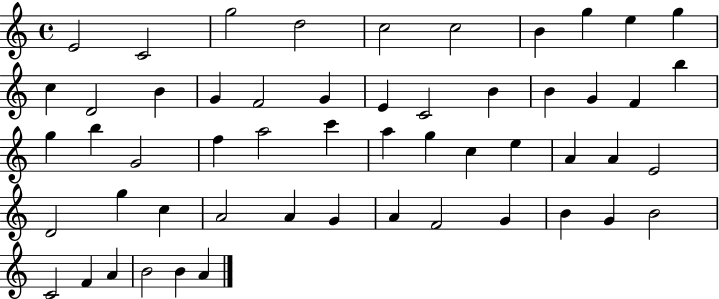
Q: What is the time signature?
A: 4/4